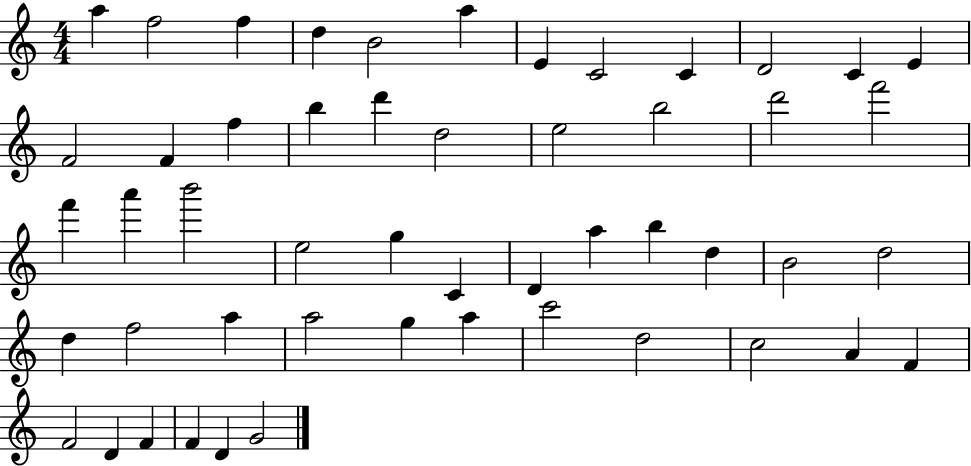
{
  \clef treble
  \numericTimeSignature
  \time 4/4
  \key c \major
  a''4 f''2 f''4 | d''4 b'2 a''4 | e'4 c'2 c'4 | d'2 c'4 e'4 | \break f'2 f'4 f''4 | b''4 d'''4 d''2 | e''2 b''2 | d'''2 f'''2 | \break f'''4 a'''4 b'''2 | e''2 g''4 c'4 | d'4 a''4 b''4 d''4 | b'2 d''2 | \break d''4 f''2 a''4 | a''2 g''4 a''4 | c'''2 d''2 | c''2 a'4 f'4 | \break f'2 d'4 f'4 | f'4 d'4 g'2 | \bar "|."
}